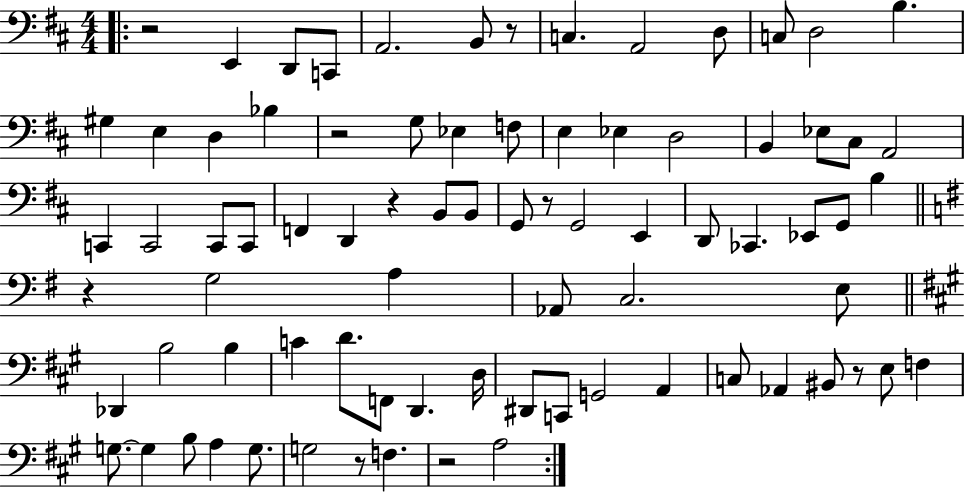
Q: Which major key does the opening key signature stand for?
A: D major